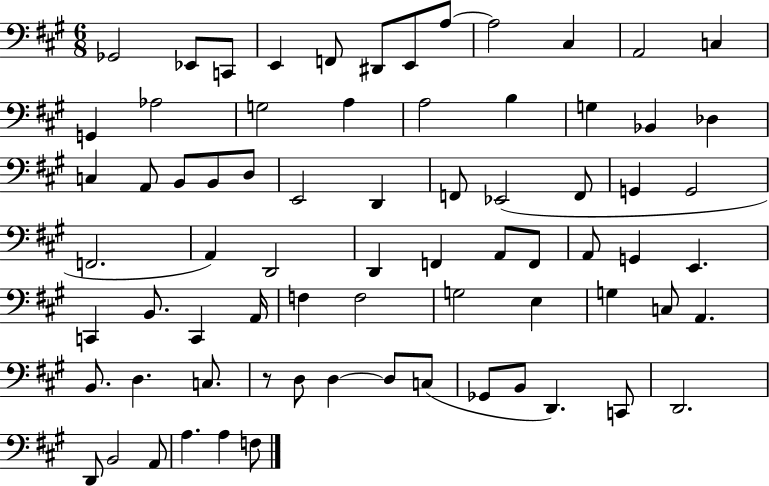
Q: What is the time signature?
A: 6/8